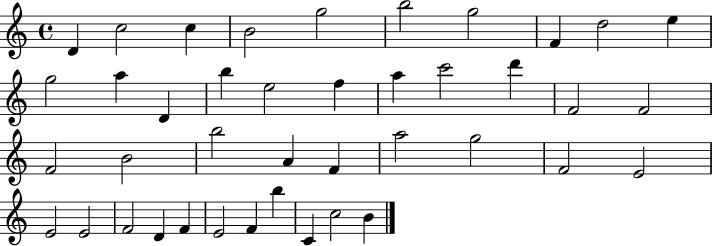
D4/q C5/h C5/q B4/h G5/h B5/h G5/h F4/q D5/h E5/q G5/h A5/q D4/q B5/q E5/h F5/q A5/q C6/h D6/q F4/h F4/h F4/h B4/h B5/h A4/q F4/q A5/h G5/h F4/h E4/h E4/h E4/h F4/h D4/q F4/q E4/h F4/q B5/q C4/q C5/h B4/q